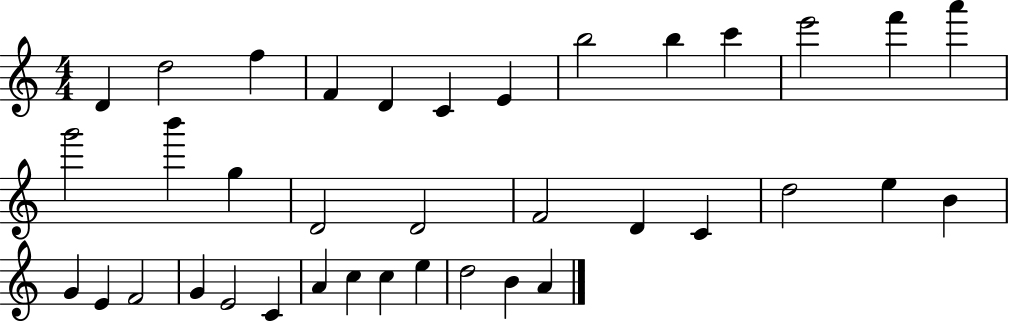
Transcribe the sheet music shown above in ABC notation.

X:1
T:
M:4/4
L:1/8
K:C
D2 d4 f2 | F2 D2 C2 E2 | b4 b2 c'2 | e'4 f'2 a'2 |
g'4 b'2 g2 | D4 D4 | F4 D2 C2 | d4 e2 B2 |
G2 E2 F4 | G2 E4 C2 | A2 c2 c2 e2 | d4 B2 A2 |]